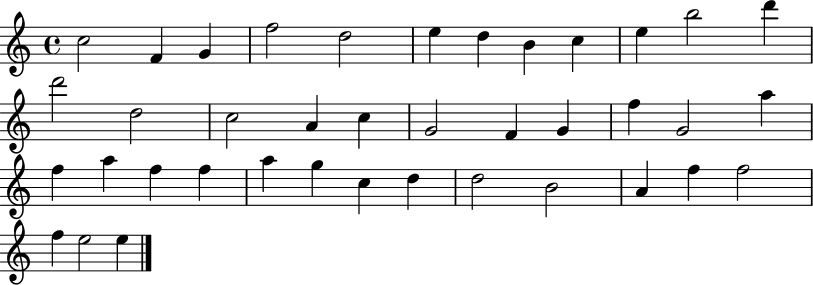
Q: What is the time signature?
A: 4/4